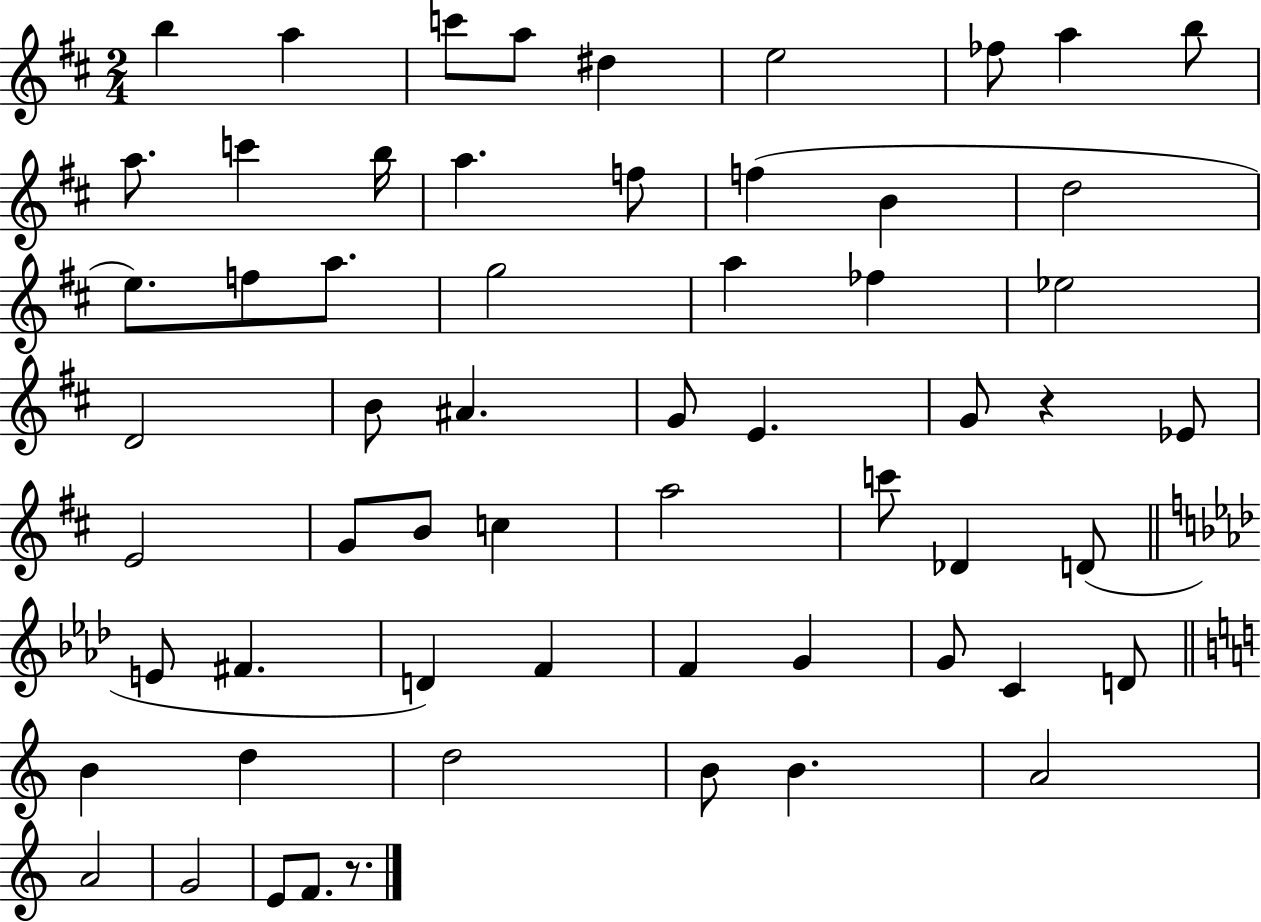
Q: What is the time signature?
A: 2/4